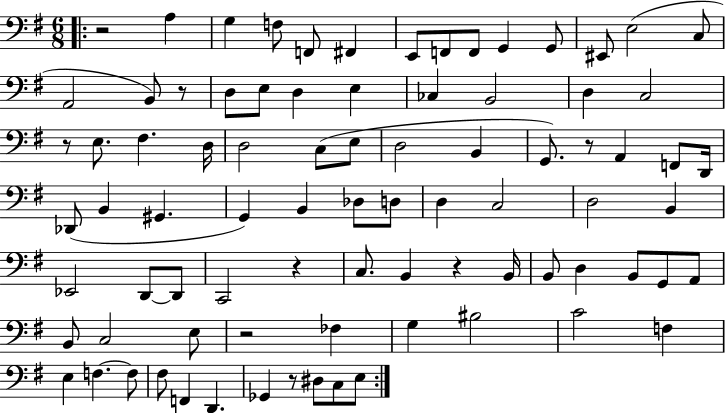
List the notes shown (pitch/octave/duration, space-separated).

R/h A3/q G3/q F3/e F2/e F#2/q E2/e F2/e F2/e G2/q G2/e E#2/e E3/h C3/e A2/h B2/e R/e D3/e E3/e D3/q E3/q Cb3/q B2/h D3/q C3/h R/e E3/e. F#3/q. D3/s D3/h C3/e E3/e D3/h B2/q G2/e. R/e A2/q F2/e D2/s Db2/e B2/q G#2/q. G2/q B2/q Db3/e D3/e D3/q C3/h D3/h B2/q Eb2/h D2/e D2/e C2/h R/q C3/e. B2/q R/q B2/s B2/e D3/q B2/e G2/e A2/e B2/e C3/h E3/e R/h Fb3/q G3/q B#3/h C4/h F3/q E3/q F3/q. F3/e F#3/e F2/q D2/q. Gb2/q R/e D#3/e C3/e E3/e